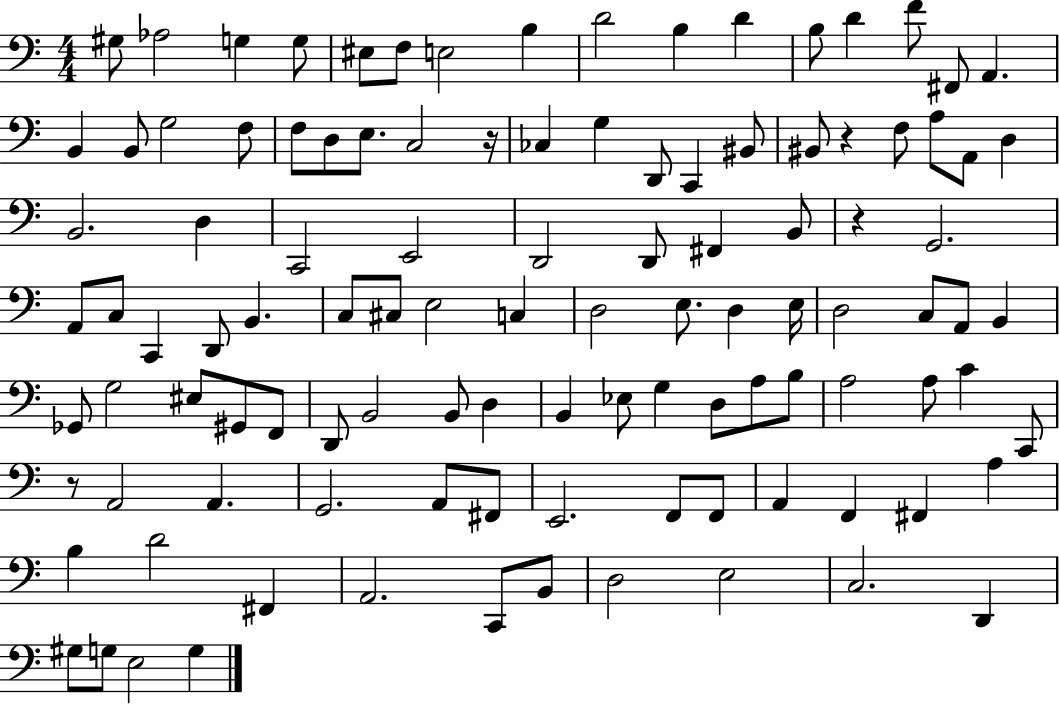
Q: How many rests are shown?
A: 4